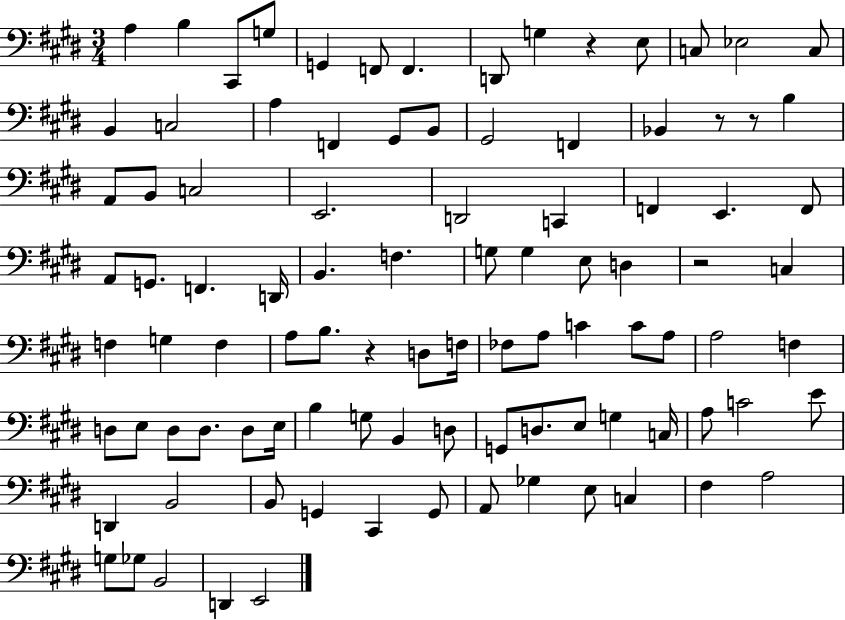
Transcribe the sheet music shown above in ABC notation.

X:1
T:
M:3/4
L:1/8
K:E clef=bass
A,2 B,2 C,, =G, | =G,,2 =F,, =F,,3 | =D,, =G,2 z2 E, | =C, _E,4 =C, |
B,,2 =C,4 | A,2 =F,,2 G,, B,, | G,,4 =F,,2 | _B,,2 z z =B,2 |
A,, B,, =C,4 | E,,6 | =D,,4 =C,,2 | =F,,2 E,,3 =F,, |
A,, =G,,3/2 =F,,3 =D,,/2 | B,,3 =F,3 | =G, =G,2 E, =D,2 | z4 =C,2 |
=F,2 =G,2 =F,2 | A, B,3/2 z2 =D, =F,/2 | _F, A, =C2 =C A, | A,4 =F,2 |
=D, E, =D, =D,3/2 =D, E,/2 | B,2 =G, B,,2 =D, | =G,, =D,3/2 E, =G,2 =C,/2 | A, =C4 E |
=D,,2 B,,4 | B,, =G,,2 C,,2 =G,, | A,, _G,2 E, =C,2 | F,2 A,4 |
=G, _G, B,,4 | =D,,2 E,,4 |]